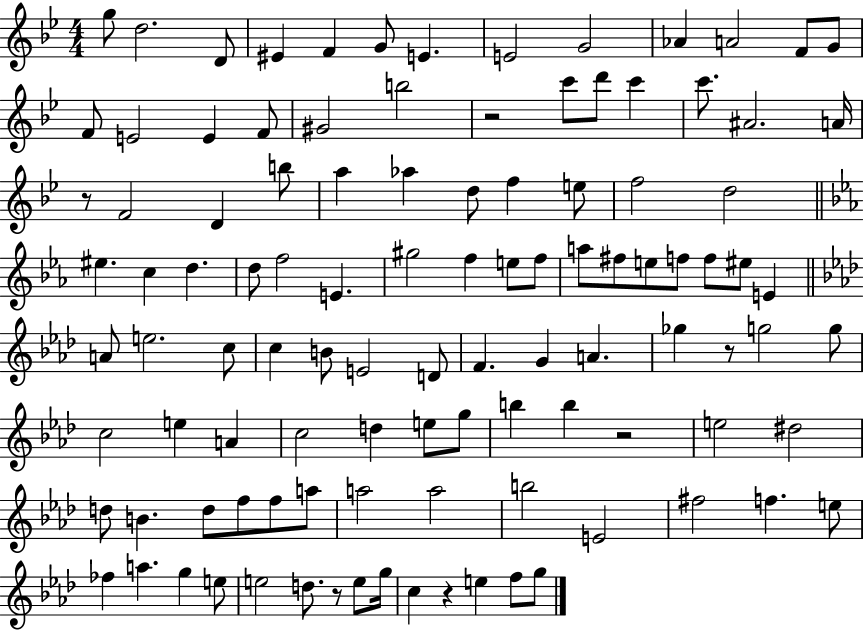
G5/e D5/h. D4/e E#4/q F4/q G4/e E4/q. E4/h G4/h Ab4/q A4/h F4/e G4/e F4/e E4/h E4/q F4/e G#4/h B5/h R/h C6/e D6/e C6/q C6/e. A#4/h. A4/s R/e F4/h D4/q B5/e A5/q Ab5/q D5/e F5/q E5/e F5/h D5/h E#5/q. C5/q D5/q. D5/e F5/h E4/q. G#5/h F5/q E5/e F5/e A5/e F#5/e E5/e F5/e F5/e E#5/e E4/q A4/e E5/h. C5/e C5/q B4/e E4/h D4/e F4/q. G4/q A4/q. Gb5/q R/e G5/h G5/e C5/h E5/q A4/q C5/h D5/q E5/e G5/e B5/q B5/q R/h E5/h D#5/h D5/e B4/q. D5/e F5/e F5/e A5/e A5/h A5/h B5/h E4/h F#5/h F5/q. E5/e Fb5/q A5/q. G5/q E5/e E5/h D5/e. R/e E5/e G5/s C5/q R/q E5/q F5/e G5/e